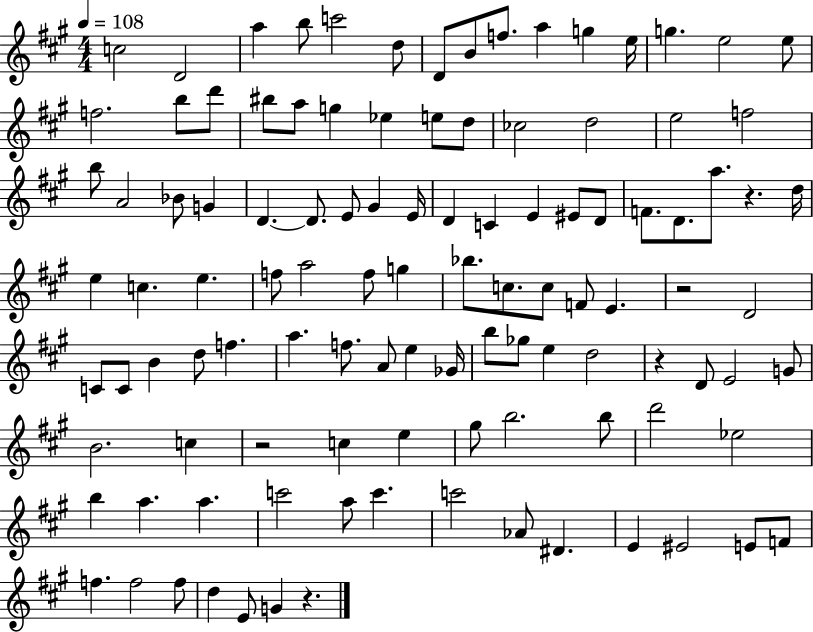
{
  \clef treble
  \numericTimeSignature
  \time 4/4
  \key a \major
  \tempo 4 = 108
  c''2 d'2 | a''4 b''8 c'''2 d''8 | d'8 b'8 f''8. a''4 g''4 e''16 | g''4. e''2 e''8 | \break f''2. b''8 d'''8 | bis''8 a''8 g''4 ees''4 e''8 d''8 | ces''2 d''2 | e''2 f''2 | \break b''8 a'2 bes'8 g'4 | d'4.~ d'8. e'8 gis'4 e'16 | d'4 c'4 e'4 eis'8 d'8 | f'8. d'8. a''8. r4. d''16 | \break e''4 c''4. e''4. | f''8 a''2 f''8 g''4 | bes''8. c''8. c''8 f'8 e'4. | r2 d'2 | \break c'8 c'8 b'4 d''8 f''4. | a''4. f''8. a'8 e''4 ges'16 | b''8 ges''8 e''4 d''2 | r4 d'8 e'2 g'8 | \break b'2. c''4 | r2 c''4 e''4 | gis''8 b''2. b''8 | d'''2 ees''2 | \break b''4 a''4. a''4. | c'''2 a''8 c'''4. | c'''2 aes'8 dis'4. | e'4 eis'2 e'8 f'8 | \break f''4. f''2 f''8 | d''4 e'8 g'4 r4. | \bar "|."
}